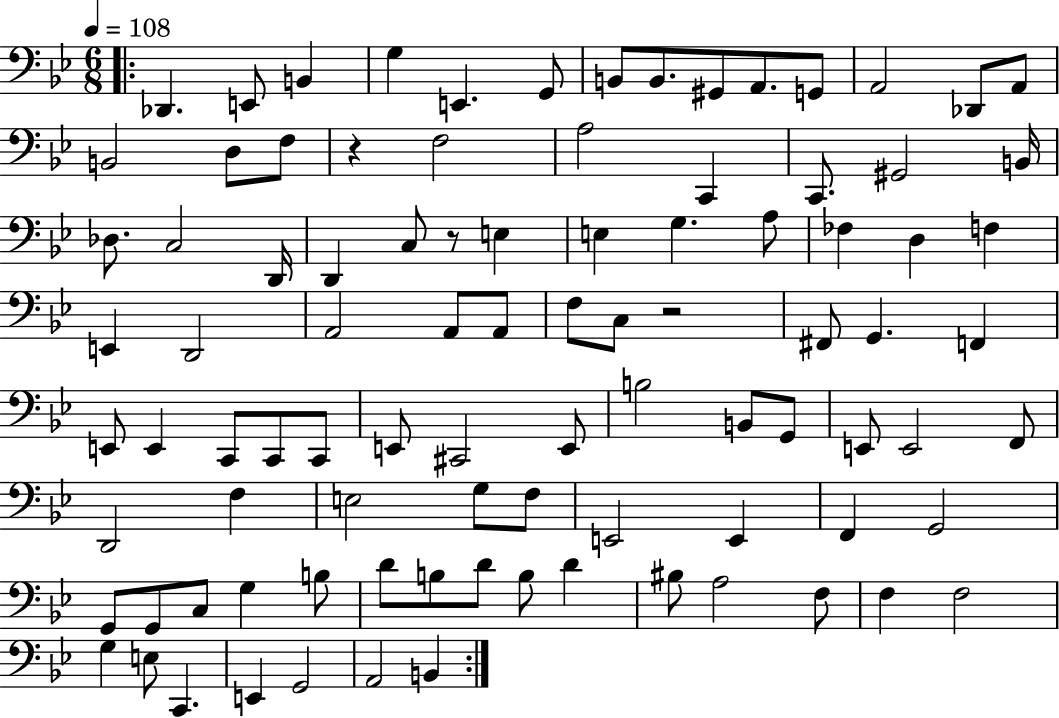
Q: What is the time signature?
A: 6/8